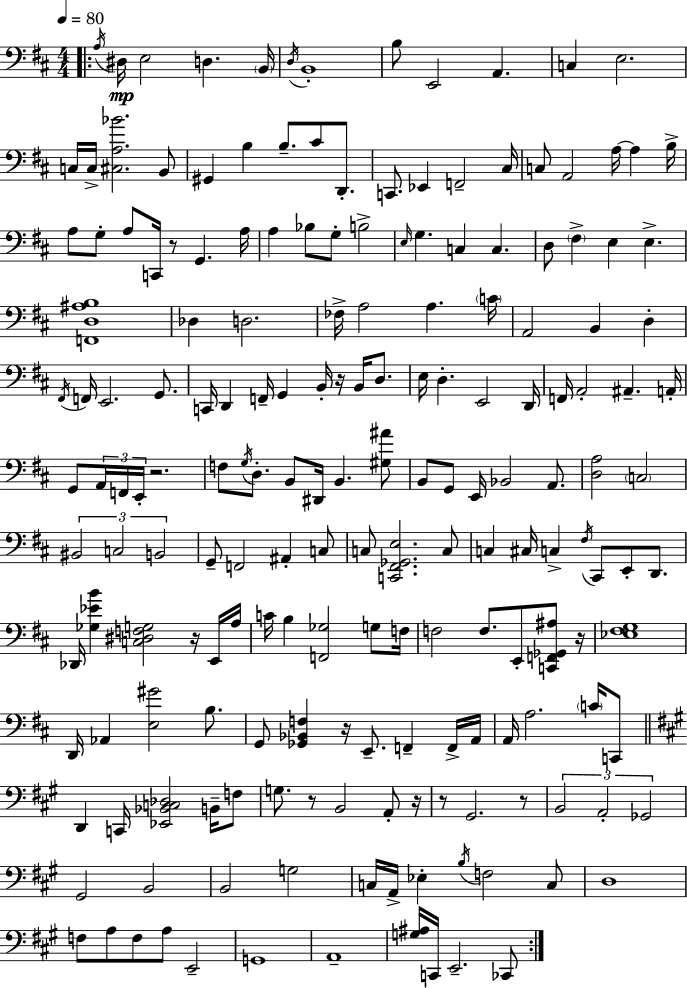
{
  \clef bass
  \numericTimeSignature
  \time 4/4
  \key d \major
  \tempo 4 = 80
  \repeat volta 2 { \bar ".|:" \acciaccatura { a16 }\mp dis16 e2 d4. \parenthesize b,16 | \acciaccatura { d16 } b,1-. | b8 e,2 a,4. | c4 e2. | \break c16 c16-> <cis a bes'>2. b,8 | gis,4 b4 b8.-- cis'8 d,8.-. | c,8. ees,4 f,2-- cis16 | c8 a,2 a16~ a4 b16-> | \break a8 g8-. a8 c,16 r8 g,4. a16 | a4 bes8 g8-. b2-> | \grace { e16 } g4. c4 c4. | d8 \parenthesize fis4-> e4 e4.-> | \break <f, d ais b>1 | des4 d2. | fes16-> a2 a4. \parenthesize c'16 | a,2 b,4 d4-. | \break \acciaccatura { fis,16 } f,16 e,2. g,8. | c,16 d,4 f,16-- g,4 b,16-. r16 b,16 d8. | e16 d4.-. e,2 d,16 | f,16 a,2-. ais,4.-- a,16-. | \break g,8 \tuplet 3/2 { a,16 f,16 e,16-. } r2. | f8 \acciaccatura { g16 } d8.-. b,8 dis,16 b,4. <gis ais'>8 | b,8 g,8 e,16 bes,2 a,8. | <d a>2 \parenthesize c2 | \break \tuplet 3/2 { bis,2 c2 b,2 } | g,8-- f,2 ais,4-. c8 | c8 <c, fis, ges, e>2. c8 | c4 cis16 c4-> \acciaccatura { fis16 } cis,8 e,8-. d,8. | \break des,16 <ges ees' b'>4 <c dis f g>2 r16 e,16 a16 | c'16 b4 <f, ges>2 g8 f16 | f2 f8. e,8-. <c, f, ges, ais>8 r16 | <ees fis g>1 | \break d,16 aes,4 <e gis'>2 b8. | g,8 <ges, bes, f>4 r16 e,8.-- f,4-- f,16-> a,16 | a,16 a2. \parenthesize c'16 c,8 | \bar "||" \break \key a \major d,4 c,16 <ees, bes, c des>2 b,16-- f8 | g8. r8 b,2 a,8-. r16 | r8 gis,2. r8 | \tuplet 3/2 { b,2 a,2-. ges,2 } | \break gis,2 b,2 | b,2 g2 | c16 a,16-> ees4-. \acciaccatura { b16 } f2 c8 | d1 | \break f8 a8 f8 a8 e,2-- | g,1 | a,1-- | <g ais>16 c,16 e,2.-- ces,8 | \break }
}